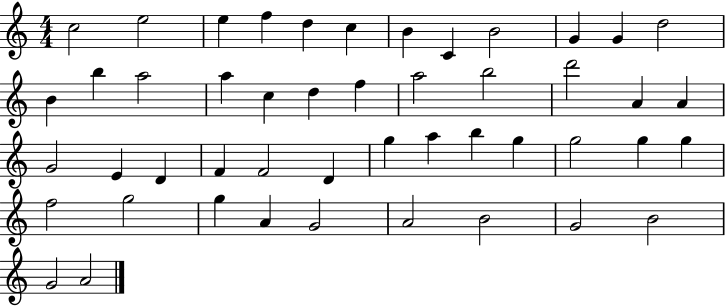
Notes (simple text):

C5/h E5/h E5/q F5/q D5/q C5/q B4/q C4/q B4/h G4/q G4/q D5/h B4/q B5/q A5/h A5/q C5/q D5/q F5/q A5/h B5/h D6/h A4/q A4/q G4/h E4/q D4/q F4/q F4/h D4/q G5/q A5/q B5/q G5/q G5/h G5/q G5/q F5/h G5/h G5/q A4/q G4/h A4/h B4/h G4/h B4/h G4/h A4/h